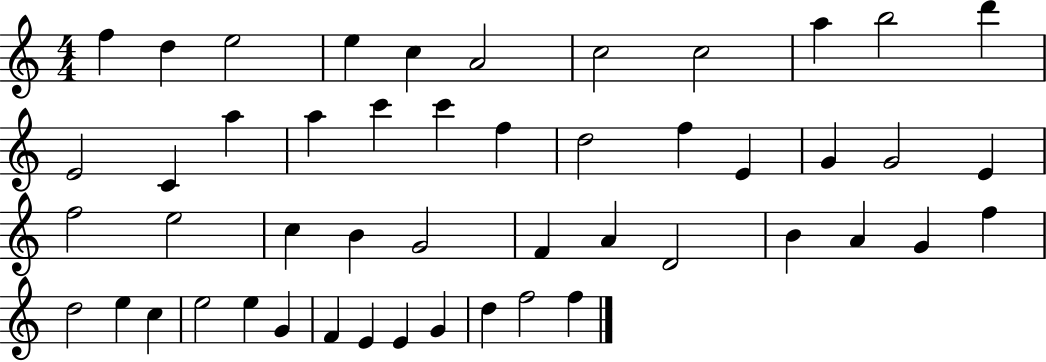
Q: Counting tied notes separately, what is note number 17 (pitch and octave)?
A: C6